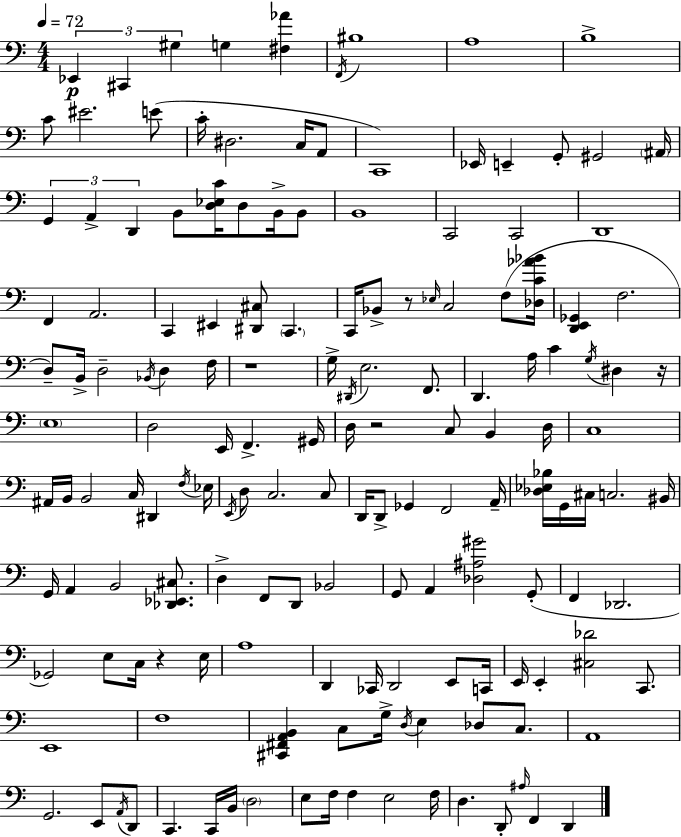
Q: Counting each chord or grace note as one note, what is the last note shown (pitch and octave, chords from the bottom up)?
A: D2